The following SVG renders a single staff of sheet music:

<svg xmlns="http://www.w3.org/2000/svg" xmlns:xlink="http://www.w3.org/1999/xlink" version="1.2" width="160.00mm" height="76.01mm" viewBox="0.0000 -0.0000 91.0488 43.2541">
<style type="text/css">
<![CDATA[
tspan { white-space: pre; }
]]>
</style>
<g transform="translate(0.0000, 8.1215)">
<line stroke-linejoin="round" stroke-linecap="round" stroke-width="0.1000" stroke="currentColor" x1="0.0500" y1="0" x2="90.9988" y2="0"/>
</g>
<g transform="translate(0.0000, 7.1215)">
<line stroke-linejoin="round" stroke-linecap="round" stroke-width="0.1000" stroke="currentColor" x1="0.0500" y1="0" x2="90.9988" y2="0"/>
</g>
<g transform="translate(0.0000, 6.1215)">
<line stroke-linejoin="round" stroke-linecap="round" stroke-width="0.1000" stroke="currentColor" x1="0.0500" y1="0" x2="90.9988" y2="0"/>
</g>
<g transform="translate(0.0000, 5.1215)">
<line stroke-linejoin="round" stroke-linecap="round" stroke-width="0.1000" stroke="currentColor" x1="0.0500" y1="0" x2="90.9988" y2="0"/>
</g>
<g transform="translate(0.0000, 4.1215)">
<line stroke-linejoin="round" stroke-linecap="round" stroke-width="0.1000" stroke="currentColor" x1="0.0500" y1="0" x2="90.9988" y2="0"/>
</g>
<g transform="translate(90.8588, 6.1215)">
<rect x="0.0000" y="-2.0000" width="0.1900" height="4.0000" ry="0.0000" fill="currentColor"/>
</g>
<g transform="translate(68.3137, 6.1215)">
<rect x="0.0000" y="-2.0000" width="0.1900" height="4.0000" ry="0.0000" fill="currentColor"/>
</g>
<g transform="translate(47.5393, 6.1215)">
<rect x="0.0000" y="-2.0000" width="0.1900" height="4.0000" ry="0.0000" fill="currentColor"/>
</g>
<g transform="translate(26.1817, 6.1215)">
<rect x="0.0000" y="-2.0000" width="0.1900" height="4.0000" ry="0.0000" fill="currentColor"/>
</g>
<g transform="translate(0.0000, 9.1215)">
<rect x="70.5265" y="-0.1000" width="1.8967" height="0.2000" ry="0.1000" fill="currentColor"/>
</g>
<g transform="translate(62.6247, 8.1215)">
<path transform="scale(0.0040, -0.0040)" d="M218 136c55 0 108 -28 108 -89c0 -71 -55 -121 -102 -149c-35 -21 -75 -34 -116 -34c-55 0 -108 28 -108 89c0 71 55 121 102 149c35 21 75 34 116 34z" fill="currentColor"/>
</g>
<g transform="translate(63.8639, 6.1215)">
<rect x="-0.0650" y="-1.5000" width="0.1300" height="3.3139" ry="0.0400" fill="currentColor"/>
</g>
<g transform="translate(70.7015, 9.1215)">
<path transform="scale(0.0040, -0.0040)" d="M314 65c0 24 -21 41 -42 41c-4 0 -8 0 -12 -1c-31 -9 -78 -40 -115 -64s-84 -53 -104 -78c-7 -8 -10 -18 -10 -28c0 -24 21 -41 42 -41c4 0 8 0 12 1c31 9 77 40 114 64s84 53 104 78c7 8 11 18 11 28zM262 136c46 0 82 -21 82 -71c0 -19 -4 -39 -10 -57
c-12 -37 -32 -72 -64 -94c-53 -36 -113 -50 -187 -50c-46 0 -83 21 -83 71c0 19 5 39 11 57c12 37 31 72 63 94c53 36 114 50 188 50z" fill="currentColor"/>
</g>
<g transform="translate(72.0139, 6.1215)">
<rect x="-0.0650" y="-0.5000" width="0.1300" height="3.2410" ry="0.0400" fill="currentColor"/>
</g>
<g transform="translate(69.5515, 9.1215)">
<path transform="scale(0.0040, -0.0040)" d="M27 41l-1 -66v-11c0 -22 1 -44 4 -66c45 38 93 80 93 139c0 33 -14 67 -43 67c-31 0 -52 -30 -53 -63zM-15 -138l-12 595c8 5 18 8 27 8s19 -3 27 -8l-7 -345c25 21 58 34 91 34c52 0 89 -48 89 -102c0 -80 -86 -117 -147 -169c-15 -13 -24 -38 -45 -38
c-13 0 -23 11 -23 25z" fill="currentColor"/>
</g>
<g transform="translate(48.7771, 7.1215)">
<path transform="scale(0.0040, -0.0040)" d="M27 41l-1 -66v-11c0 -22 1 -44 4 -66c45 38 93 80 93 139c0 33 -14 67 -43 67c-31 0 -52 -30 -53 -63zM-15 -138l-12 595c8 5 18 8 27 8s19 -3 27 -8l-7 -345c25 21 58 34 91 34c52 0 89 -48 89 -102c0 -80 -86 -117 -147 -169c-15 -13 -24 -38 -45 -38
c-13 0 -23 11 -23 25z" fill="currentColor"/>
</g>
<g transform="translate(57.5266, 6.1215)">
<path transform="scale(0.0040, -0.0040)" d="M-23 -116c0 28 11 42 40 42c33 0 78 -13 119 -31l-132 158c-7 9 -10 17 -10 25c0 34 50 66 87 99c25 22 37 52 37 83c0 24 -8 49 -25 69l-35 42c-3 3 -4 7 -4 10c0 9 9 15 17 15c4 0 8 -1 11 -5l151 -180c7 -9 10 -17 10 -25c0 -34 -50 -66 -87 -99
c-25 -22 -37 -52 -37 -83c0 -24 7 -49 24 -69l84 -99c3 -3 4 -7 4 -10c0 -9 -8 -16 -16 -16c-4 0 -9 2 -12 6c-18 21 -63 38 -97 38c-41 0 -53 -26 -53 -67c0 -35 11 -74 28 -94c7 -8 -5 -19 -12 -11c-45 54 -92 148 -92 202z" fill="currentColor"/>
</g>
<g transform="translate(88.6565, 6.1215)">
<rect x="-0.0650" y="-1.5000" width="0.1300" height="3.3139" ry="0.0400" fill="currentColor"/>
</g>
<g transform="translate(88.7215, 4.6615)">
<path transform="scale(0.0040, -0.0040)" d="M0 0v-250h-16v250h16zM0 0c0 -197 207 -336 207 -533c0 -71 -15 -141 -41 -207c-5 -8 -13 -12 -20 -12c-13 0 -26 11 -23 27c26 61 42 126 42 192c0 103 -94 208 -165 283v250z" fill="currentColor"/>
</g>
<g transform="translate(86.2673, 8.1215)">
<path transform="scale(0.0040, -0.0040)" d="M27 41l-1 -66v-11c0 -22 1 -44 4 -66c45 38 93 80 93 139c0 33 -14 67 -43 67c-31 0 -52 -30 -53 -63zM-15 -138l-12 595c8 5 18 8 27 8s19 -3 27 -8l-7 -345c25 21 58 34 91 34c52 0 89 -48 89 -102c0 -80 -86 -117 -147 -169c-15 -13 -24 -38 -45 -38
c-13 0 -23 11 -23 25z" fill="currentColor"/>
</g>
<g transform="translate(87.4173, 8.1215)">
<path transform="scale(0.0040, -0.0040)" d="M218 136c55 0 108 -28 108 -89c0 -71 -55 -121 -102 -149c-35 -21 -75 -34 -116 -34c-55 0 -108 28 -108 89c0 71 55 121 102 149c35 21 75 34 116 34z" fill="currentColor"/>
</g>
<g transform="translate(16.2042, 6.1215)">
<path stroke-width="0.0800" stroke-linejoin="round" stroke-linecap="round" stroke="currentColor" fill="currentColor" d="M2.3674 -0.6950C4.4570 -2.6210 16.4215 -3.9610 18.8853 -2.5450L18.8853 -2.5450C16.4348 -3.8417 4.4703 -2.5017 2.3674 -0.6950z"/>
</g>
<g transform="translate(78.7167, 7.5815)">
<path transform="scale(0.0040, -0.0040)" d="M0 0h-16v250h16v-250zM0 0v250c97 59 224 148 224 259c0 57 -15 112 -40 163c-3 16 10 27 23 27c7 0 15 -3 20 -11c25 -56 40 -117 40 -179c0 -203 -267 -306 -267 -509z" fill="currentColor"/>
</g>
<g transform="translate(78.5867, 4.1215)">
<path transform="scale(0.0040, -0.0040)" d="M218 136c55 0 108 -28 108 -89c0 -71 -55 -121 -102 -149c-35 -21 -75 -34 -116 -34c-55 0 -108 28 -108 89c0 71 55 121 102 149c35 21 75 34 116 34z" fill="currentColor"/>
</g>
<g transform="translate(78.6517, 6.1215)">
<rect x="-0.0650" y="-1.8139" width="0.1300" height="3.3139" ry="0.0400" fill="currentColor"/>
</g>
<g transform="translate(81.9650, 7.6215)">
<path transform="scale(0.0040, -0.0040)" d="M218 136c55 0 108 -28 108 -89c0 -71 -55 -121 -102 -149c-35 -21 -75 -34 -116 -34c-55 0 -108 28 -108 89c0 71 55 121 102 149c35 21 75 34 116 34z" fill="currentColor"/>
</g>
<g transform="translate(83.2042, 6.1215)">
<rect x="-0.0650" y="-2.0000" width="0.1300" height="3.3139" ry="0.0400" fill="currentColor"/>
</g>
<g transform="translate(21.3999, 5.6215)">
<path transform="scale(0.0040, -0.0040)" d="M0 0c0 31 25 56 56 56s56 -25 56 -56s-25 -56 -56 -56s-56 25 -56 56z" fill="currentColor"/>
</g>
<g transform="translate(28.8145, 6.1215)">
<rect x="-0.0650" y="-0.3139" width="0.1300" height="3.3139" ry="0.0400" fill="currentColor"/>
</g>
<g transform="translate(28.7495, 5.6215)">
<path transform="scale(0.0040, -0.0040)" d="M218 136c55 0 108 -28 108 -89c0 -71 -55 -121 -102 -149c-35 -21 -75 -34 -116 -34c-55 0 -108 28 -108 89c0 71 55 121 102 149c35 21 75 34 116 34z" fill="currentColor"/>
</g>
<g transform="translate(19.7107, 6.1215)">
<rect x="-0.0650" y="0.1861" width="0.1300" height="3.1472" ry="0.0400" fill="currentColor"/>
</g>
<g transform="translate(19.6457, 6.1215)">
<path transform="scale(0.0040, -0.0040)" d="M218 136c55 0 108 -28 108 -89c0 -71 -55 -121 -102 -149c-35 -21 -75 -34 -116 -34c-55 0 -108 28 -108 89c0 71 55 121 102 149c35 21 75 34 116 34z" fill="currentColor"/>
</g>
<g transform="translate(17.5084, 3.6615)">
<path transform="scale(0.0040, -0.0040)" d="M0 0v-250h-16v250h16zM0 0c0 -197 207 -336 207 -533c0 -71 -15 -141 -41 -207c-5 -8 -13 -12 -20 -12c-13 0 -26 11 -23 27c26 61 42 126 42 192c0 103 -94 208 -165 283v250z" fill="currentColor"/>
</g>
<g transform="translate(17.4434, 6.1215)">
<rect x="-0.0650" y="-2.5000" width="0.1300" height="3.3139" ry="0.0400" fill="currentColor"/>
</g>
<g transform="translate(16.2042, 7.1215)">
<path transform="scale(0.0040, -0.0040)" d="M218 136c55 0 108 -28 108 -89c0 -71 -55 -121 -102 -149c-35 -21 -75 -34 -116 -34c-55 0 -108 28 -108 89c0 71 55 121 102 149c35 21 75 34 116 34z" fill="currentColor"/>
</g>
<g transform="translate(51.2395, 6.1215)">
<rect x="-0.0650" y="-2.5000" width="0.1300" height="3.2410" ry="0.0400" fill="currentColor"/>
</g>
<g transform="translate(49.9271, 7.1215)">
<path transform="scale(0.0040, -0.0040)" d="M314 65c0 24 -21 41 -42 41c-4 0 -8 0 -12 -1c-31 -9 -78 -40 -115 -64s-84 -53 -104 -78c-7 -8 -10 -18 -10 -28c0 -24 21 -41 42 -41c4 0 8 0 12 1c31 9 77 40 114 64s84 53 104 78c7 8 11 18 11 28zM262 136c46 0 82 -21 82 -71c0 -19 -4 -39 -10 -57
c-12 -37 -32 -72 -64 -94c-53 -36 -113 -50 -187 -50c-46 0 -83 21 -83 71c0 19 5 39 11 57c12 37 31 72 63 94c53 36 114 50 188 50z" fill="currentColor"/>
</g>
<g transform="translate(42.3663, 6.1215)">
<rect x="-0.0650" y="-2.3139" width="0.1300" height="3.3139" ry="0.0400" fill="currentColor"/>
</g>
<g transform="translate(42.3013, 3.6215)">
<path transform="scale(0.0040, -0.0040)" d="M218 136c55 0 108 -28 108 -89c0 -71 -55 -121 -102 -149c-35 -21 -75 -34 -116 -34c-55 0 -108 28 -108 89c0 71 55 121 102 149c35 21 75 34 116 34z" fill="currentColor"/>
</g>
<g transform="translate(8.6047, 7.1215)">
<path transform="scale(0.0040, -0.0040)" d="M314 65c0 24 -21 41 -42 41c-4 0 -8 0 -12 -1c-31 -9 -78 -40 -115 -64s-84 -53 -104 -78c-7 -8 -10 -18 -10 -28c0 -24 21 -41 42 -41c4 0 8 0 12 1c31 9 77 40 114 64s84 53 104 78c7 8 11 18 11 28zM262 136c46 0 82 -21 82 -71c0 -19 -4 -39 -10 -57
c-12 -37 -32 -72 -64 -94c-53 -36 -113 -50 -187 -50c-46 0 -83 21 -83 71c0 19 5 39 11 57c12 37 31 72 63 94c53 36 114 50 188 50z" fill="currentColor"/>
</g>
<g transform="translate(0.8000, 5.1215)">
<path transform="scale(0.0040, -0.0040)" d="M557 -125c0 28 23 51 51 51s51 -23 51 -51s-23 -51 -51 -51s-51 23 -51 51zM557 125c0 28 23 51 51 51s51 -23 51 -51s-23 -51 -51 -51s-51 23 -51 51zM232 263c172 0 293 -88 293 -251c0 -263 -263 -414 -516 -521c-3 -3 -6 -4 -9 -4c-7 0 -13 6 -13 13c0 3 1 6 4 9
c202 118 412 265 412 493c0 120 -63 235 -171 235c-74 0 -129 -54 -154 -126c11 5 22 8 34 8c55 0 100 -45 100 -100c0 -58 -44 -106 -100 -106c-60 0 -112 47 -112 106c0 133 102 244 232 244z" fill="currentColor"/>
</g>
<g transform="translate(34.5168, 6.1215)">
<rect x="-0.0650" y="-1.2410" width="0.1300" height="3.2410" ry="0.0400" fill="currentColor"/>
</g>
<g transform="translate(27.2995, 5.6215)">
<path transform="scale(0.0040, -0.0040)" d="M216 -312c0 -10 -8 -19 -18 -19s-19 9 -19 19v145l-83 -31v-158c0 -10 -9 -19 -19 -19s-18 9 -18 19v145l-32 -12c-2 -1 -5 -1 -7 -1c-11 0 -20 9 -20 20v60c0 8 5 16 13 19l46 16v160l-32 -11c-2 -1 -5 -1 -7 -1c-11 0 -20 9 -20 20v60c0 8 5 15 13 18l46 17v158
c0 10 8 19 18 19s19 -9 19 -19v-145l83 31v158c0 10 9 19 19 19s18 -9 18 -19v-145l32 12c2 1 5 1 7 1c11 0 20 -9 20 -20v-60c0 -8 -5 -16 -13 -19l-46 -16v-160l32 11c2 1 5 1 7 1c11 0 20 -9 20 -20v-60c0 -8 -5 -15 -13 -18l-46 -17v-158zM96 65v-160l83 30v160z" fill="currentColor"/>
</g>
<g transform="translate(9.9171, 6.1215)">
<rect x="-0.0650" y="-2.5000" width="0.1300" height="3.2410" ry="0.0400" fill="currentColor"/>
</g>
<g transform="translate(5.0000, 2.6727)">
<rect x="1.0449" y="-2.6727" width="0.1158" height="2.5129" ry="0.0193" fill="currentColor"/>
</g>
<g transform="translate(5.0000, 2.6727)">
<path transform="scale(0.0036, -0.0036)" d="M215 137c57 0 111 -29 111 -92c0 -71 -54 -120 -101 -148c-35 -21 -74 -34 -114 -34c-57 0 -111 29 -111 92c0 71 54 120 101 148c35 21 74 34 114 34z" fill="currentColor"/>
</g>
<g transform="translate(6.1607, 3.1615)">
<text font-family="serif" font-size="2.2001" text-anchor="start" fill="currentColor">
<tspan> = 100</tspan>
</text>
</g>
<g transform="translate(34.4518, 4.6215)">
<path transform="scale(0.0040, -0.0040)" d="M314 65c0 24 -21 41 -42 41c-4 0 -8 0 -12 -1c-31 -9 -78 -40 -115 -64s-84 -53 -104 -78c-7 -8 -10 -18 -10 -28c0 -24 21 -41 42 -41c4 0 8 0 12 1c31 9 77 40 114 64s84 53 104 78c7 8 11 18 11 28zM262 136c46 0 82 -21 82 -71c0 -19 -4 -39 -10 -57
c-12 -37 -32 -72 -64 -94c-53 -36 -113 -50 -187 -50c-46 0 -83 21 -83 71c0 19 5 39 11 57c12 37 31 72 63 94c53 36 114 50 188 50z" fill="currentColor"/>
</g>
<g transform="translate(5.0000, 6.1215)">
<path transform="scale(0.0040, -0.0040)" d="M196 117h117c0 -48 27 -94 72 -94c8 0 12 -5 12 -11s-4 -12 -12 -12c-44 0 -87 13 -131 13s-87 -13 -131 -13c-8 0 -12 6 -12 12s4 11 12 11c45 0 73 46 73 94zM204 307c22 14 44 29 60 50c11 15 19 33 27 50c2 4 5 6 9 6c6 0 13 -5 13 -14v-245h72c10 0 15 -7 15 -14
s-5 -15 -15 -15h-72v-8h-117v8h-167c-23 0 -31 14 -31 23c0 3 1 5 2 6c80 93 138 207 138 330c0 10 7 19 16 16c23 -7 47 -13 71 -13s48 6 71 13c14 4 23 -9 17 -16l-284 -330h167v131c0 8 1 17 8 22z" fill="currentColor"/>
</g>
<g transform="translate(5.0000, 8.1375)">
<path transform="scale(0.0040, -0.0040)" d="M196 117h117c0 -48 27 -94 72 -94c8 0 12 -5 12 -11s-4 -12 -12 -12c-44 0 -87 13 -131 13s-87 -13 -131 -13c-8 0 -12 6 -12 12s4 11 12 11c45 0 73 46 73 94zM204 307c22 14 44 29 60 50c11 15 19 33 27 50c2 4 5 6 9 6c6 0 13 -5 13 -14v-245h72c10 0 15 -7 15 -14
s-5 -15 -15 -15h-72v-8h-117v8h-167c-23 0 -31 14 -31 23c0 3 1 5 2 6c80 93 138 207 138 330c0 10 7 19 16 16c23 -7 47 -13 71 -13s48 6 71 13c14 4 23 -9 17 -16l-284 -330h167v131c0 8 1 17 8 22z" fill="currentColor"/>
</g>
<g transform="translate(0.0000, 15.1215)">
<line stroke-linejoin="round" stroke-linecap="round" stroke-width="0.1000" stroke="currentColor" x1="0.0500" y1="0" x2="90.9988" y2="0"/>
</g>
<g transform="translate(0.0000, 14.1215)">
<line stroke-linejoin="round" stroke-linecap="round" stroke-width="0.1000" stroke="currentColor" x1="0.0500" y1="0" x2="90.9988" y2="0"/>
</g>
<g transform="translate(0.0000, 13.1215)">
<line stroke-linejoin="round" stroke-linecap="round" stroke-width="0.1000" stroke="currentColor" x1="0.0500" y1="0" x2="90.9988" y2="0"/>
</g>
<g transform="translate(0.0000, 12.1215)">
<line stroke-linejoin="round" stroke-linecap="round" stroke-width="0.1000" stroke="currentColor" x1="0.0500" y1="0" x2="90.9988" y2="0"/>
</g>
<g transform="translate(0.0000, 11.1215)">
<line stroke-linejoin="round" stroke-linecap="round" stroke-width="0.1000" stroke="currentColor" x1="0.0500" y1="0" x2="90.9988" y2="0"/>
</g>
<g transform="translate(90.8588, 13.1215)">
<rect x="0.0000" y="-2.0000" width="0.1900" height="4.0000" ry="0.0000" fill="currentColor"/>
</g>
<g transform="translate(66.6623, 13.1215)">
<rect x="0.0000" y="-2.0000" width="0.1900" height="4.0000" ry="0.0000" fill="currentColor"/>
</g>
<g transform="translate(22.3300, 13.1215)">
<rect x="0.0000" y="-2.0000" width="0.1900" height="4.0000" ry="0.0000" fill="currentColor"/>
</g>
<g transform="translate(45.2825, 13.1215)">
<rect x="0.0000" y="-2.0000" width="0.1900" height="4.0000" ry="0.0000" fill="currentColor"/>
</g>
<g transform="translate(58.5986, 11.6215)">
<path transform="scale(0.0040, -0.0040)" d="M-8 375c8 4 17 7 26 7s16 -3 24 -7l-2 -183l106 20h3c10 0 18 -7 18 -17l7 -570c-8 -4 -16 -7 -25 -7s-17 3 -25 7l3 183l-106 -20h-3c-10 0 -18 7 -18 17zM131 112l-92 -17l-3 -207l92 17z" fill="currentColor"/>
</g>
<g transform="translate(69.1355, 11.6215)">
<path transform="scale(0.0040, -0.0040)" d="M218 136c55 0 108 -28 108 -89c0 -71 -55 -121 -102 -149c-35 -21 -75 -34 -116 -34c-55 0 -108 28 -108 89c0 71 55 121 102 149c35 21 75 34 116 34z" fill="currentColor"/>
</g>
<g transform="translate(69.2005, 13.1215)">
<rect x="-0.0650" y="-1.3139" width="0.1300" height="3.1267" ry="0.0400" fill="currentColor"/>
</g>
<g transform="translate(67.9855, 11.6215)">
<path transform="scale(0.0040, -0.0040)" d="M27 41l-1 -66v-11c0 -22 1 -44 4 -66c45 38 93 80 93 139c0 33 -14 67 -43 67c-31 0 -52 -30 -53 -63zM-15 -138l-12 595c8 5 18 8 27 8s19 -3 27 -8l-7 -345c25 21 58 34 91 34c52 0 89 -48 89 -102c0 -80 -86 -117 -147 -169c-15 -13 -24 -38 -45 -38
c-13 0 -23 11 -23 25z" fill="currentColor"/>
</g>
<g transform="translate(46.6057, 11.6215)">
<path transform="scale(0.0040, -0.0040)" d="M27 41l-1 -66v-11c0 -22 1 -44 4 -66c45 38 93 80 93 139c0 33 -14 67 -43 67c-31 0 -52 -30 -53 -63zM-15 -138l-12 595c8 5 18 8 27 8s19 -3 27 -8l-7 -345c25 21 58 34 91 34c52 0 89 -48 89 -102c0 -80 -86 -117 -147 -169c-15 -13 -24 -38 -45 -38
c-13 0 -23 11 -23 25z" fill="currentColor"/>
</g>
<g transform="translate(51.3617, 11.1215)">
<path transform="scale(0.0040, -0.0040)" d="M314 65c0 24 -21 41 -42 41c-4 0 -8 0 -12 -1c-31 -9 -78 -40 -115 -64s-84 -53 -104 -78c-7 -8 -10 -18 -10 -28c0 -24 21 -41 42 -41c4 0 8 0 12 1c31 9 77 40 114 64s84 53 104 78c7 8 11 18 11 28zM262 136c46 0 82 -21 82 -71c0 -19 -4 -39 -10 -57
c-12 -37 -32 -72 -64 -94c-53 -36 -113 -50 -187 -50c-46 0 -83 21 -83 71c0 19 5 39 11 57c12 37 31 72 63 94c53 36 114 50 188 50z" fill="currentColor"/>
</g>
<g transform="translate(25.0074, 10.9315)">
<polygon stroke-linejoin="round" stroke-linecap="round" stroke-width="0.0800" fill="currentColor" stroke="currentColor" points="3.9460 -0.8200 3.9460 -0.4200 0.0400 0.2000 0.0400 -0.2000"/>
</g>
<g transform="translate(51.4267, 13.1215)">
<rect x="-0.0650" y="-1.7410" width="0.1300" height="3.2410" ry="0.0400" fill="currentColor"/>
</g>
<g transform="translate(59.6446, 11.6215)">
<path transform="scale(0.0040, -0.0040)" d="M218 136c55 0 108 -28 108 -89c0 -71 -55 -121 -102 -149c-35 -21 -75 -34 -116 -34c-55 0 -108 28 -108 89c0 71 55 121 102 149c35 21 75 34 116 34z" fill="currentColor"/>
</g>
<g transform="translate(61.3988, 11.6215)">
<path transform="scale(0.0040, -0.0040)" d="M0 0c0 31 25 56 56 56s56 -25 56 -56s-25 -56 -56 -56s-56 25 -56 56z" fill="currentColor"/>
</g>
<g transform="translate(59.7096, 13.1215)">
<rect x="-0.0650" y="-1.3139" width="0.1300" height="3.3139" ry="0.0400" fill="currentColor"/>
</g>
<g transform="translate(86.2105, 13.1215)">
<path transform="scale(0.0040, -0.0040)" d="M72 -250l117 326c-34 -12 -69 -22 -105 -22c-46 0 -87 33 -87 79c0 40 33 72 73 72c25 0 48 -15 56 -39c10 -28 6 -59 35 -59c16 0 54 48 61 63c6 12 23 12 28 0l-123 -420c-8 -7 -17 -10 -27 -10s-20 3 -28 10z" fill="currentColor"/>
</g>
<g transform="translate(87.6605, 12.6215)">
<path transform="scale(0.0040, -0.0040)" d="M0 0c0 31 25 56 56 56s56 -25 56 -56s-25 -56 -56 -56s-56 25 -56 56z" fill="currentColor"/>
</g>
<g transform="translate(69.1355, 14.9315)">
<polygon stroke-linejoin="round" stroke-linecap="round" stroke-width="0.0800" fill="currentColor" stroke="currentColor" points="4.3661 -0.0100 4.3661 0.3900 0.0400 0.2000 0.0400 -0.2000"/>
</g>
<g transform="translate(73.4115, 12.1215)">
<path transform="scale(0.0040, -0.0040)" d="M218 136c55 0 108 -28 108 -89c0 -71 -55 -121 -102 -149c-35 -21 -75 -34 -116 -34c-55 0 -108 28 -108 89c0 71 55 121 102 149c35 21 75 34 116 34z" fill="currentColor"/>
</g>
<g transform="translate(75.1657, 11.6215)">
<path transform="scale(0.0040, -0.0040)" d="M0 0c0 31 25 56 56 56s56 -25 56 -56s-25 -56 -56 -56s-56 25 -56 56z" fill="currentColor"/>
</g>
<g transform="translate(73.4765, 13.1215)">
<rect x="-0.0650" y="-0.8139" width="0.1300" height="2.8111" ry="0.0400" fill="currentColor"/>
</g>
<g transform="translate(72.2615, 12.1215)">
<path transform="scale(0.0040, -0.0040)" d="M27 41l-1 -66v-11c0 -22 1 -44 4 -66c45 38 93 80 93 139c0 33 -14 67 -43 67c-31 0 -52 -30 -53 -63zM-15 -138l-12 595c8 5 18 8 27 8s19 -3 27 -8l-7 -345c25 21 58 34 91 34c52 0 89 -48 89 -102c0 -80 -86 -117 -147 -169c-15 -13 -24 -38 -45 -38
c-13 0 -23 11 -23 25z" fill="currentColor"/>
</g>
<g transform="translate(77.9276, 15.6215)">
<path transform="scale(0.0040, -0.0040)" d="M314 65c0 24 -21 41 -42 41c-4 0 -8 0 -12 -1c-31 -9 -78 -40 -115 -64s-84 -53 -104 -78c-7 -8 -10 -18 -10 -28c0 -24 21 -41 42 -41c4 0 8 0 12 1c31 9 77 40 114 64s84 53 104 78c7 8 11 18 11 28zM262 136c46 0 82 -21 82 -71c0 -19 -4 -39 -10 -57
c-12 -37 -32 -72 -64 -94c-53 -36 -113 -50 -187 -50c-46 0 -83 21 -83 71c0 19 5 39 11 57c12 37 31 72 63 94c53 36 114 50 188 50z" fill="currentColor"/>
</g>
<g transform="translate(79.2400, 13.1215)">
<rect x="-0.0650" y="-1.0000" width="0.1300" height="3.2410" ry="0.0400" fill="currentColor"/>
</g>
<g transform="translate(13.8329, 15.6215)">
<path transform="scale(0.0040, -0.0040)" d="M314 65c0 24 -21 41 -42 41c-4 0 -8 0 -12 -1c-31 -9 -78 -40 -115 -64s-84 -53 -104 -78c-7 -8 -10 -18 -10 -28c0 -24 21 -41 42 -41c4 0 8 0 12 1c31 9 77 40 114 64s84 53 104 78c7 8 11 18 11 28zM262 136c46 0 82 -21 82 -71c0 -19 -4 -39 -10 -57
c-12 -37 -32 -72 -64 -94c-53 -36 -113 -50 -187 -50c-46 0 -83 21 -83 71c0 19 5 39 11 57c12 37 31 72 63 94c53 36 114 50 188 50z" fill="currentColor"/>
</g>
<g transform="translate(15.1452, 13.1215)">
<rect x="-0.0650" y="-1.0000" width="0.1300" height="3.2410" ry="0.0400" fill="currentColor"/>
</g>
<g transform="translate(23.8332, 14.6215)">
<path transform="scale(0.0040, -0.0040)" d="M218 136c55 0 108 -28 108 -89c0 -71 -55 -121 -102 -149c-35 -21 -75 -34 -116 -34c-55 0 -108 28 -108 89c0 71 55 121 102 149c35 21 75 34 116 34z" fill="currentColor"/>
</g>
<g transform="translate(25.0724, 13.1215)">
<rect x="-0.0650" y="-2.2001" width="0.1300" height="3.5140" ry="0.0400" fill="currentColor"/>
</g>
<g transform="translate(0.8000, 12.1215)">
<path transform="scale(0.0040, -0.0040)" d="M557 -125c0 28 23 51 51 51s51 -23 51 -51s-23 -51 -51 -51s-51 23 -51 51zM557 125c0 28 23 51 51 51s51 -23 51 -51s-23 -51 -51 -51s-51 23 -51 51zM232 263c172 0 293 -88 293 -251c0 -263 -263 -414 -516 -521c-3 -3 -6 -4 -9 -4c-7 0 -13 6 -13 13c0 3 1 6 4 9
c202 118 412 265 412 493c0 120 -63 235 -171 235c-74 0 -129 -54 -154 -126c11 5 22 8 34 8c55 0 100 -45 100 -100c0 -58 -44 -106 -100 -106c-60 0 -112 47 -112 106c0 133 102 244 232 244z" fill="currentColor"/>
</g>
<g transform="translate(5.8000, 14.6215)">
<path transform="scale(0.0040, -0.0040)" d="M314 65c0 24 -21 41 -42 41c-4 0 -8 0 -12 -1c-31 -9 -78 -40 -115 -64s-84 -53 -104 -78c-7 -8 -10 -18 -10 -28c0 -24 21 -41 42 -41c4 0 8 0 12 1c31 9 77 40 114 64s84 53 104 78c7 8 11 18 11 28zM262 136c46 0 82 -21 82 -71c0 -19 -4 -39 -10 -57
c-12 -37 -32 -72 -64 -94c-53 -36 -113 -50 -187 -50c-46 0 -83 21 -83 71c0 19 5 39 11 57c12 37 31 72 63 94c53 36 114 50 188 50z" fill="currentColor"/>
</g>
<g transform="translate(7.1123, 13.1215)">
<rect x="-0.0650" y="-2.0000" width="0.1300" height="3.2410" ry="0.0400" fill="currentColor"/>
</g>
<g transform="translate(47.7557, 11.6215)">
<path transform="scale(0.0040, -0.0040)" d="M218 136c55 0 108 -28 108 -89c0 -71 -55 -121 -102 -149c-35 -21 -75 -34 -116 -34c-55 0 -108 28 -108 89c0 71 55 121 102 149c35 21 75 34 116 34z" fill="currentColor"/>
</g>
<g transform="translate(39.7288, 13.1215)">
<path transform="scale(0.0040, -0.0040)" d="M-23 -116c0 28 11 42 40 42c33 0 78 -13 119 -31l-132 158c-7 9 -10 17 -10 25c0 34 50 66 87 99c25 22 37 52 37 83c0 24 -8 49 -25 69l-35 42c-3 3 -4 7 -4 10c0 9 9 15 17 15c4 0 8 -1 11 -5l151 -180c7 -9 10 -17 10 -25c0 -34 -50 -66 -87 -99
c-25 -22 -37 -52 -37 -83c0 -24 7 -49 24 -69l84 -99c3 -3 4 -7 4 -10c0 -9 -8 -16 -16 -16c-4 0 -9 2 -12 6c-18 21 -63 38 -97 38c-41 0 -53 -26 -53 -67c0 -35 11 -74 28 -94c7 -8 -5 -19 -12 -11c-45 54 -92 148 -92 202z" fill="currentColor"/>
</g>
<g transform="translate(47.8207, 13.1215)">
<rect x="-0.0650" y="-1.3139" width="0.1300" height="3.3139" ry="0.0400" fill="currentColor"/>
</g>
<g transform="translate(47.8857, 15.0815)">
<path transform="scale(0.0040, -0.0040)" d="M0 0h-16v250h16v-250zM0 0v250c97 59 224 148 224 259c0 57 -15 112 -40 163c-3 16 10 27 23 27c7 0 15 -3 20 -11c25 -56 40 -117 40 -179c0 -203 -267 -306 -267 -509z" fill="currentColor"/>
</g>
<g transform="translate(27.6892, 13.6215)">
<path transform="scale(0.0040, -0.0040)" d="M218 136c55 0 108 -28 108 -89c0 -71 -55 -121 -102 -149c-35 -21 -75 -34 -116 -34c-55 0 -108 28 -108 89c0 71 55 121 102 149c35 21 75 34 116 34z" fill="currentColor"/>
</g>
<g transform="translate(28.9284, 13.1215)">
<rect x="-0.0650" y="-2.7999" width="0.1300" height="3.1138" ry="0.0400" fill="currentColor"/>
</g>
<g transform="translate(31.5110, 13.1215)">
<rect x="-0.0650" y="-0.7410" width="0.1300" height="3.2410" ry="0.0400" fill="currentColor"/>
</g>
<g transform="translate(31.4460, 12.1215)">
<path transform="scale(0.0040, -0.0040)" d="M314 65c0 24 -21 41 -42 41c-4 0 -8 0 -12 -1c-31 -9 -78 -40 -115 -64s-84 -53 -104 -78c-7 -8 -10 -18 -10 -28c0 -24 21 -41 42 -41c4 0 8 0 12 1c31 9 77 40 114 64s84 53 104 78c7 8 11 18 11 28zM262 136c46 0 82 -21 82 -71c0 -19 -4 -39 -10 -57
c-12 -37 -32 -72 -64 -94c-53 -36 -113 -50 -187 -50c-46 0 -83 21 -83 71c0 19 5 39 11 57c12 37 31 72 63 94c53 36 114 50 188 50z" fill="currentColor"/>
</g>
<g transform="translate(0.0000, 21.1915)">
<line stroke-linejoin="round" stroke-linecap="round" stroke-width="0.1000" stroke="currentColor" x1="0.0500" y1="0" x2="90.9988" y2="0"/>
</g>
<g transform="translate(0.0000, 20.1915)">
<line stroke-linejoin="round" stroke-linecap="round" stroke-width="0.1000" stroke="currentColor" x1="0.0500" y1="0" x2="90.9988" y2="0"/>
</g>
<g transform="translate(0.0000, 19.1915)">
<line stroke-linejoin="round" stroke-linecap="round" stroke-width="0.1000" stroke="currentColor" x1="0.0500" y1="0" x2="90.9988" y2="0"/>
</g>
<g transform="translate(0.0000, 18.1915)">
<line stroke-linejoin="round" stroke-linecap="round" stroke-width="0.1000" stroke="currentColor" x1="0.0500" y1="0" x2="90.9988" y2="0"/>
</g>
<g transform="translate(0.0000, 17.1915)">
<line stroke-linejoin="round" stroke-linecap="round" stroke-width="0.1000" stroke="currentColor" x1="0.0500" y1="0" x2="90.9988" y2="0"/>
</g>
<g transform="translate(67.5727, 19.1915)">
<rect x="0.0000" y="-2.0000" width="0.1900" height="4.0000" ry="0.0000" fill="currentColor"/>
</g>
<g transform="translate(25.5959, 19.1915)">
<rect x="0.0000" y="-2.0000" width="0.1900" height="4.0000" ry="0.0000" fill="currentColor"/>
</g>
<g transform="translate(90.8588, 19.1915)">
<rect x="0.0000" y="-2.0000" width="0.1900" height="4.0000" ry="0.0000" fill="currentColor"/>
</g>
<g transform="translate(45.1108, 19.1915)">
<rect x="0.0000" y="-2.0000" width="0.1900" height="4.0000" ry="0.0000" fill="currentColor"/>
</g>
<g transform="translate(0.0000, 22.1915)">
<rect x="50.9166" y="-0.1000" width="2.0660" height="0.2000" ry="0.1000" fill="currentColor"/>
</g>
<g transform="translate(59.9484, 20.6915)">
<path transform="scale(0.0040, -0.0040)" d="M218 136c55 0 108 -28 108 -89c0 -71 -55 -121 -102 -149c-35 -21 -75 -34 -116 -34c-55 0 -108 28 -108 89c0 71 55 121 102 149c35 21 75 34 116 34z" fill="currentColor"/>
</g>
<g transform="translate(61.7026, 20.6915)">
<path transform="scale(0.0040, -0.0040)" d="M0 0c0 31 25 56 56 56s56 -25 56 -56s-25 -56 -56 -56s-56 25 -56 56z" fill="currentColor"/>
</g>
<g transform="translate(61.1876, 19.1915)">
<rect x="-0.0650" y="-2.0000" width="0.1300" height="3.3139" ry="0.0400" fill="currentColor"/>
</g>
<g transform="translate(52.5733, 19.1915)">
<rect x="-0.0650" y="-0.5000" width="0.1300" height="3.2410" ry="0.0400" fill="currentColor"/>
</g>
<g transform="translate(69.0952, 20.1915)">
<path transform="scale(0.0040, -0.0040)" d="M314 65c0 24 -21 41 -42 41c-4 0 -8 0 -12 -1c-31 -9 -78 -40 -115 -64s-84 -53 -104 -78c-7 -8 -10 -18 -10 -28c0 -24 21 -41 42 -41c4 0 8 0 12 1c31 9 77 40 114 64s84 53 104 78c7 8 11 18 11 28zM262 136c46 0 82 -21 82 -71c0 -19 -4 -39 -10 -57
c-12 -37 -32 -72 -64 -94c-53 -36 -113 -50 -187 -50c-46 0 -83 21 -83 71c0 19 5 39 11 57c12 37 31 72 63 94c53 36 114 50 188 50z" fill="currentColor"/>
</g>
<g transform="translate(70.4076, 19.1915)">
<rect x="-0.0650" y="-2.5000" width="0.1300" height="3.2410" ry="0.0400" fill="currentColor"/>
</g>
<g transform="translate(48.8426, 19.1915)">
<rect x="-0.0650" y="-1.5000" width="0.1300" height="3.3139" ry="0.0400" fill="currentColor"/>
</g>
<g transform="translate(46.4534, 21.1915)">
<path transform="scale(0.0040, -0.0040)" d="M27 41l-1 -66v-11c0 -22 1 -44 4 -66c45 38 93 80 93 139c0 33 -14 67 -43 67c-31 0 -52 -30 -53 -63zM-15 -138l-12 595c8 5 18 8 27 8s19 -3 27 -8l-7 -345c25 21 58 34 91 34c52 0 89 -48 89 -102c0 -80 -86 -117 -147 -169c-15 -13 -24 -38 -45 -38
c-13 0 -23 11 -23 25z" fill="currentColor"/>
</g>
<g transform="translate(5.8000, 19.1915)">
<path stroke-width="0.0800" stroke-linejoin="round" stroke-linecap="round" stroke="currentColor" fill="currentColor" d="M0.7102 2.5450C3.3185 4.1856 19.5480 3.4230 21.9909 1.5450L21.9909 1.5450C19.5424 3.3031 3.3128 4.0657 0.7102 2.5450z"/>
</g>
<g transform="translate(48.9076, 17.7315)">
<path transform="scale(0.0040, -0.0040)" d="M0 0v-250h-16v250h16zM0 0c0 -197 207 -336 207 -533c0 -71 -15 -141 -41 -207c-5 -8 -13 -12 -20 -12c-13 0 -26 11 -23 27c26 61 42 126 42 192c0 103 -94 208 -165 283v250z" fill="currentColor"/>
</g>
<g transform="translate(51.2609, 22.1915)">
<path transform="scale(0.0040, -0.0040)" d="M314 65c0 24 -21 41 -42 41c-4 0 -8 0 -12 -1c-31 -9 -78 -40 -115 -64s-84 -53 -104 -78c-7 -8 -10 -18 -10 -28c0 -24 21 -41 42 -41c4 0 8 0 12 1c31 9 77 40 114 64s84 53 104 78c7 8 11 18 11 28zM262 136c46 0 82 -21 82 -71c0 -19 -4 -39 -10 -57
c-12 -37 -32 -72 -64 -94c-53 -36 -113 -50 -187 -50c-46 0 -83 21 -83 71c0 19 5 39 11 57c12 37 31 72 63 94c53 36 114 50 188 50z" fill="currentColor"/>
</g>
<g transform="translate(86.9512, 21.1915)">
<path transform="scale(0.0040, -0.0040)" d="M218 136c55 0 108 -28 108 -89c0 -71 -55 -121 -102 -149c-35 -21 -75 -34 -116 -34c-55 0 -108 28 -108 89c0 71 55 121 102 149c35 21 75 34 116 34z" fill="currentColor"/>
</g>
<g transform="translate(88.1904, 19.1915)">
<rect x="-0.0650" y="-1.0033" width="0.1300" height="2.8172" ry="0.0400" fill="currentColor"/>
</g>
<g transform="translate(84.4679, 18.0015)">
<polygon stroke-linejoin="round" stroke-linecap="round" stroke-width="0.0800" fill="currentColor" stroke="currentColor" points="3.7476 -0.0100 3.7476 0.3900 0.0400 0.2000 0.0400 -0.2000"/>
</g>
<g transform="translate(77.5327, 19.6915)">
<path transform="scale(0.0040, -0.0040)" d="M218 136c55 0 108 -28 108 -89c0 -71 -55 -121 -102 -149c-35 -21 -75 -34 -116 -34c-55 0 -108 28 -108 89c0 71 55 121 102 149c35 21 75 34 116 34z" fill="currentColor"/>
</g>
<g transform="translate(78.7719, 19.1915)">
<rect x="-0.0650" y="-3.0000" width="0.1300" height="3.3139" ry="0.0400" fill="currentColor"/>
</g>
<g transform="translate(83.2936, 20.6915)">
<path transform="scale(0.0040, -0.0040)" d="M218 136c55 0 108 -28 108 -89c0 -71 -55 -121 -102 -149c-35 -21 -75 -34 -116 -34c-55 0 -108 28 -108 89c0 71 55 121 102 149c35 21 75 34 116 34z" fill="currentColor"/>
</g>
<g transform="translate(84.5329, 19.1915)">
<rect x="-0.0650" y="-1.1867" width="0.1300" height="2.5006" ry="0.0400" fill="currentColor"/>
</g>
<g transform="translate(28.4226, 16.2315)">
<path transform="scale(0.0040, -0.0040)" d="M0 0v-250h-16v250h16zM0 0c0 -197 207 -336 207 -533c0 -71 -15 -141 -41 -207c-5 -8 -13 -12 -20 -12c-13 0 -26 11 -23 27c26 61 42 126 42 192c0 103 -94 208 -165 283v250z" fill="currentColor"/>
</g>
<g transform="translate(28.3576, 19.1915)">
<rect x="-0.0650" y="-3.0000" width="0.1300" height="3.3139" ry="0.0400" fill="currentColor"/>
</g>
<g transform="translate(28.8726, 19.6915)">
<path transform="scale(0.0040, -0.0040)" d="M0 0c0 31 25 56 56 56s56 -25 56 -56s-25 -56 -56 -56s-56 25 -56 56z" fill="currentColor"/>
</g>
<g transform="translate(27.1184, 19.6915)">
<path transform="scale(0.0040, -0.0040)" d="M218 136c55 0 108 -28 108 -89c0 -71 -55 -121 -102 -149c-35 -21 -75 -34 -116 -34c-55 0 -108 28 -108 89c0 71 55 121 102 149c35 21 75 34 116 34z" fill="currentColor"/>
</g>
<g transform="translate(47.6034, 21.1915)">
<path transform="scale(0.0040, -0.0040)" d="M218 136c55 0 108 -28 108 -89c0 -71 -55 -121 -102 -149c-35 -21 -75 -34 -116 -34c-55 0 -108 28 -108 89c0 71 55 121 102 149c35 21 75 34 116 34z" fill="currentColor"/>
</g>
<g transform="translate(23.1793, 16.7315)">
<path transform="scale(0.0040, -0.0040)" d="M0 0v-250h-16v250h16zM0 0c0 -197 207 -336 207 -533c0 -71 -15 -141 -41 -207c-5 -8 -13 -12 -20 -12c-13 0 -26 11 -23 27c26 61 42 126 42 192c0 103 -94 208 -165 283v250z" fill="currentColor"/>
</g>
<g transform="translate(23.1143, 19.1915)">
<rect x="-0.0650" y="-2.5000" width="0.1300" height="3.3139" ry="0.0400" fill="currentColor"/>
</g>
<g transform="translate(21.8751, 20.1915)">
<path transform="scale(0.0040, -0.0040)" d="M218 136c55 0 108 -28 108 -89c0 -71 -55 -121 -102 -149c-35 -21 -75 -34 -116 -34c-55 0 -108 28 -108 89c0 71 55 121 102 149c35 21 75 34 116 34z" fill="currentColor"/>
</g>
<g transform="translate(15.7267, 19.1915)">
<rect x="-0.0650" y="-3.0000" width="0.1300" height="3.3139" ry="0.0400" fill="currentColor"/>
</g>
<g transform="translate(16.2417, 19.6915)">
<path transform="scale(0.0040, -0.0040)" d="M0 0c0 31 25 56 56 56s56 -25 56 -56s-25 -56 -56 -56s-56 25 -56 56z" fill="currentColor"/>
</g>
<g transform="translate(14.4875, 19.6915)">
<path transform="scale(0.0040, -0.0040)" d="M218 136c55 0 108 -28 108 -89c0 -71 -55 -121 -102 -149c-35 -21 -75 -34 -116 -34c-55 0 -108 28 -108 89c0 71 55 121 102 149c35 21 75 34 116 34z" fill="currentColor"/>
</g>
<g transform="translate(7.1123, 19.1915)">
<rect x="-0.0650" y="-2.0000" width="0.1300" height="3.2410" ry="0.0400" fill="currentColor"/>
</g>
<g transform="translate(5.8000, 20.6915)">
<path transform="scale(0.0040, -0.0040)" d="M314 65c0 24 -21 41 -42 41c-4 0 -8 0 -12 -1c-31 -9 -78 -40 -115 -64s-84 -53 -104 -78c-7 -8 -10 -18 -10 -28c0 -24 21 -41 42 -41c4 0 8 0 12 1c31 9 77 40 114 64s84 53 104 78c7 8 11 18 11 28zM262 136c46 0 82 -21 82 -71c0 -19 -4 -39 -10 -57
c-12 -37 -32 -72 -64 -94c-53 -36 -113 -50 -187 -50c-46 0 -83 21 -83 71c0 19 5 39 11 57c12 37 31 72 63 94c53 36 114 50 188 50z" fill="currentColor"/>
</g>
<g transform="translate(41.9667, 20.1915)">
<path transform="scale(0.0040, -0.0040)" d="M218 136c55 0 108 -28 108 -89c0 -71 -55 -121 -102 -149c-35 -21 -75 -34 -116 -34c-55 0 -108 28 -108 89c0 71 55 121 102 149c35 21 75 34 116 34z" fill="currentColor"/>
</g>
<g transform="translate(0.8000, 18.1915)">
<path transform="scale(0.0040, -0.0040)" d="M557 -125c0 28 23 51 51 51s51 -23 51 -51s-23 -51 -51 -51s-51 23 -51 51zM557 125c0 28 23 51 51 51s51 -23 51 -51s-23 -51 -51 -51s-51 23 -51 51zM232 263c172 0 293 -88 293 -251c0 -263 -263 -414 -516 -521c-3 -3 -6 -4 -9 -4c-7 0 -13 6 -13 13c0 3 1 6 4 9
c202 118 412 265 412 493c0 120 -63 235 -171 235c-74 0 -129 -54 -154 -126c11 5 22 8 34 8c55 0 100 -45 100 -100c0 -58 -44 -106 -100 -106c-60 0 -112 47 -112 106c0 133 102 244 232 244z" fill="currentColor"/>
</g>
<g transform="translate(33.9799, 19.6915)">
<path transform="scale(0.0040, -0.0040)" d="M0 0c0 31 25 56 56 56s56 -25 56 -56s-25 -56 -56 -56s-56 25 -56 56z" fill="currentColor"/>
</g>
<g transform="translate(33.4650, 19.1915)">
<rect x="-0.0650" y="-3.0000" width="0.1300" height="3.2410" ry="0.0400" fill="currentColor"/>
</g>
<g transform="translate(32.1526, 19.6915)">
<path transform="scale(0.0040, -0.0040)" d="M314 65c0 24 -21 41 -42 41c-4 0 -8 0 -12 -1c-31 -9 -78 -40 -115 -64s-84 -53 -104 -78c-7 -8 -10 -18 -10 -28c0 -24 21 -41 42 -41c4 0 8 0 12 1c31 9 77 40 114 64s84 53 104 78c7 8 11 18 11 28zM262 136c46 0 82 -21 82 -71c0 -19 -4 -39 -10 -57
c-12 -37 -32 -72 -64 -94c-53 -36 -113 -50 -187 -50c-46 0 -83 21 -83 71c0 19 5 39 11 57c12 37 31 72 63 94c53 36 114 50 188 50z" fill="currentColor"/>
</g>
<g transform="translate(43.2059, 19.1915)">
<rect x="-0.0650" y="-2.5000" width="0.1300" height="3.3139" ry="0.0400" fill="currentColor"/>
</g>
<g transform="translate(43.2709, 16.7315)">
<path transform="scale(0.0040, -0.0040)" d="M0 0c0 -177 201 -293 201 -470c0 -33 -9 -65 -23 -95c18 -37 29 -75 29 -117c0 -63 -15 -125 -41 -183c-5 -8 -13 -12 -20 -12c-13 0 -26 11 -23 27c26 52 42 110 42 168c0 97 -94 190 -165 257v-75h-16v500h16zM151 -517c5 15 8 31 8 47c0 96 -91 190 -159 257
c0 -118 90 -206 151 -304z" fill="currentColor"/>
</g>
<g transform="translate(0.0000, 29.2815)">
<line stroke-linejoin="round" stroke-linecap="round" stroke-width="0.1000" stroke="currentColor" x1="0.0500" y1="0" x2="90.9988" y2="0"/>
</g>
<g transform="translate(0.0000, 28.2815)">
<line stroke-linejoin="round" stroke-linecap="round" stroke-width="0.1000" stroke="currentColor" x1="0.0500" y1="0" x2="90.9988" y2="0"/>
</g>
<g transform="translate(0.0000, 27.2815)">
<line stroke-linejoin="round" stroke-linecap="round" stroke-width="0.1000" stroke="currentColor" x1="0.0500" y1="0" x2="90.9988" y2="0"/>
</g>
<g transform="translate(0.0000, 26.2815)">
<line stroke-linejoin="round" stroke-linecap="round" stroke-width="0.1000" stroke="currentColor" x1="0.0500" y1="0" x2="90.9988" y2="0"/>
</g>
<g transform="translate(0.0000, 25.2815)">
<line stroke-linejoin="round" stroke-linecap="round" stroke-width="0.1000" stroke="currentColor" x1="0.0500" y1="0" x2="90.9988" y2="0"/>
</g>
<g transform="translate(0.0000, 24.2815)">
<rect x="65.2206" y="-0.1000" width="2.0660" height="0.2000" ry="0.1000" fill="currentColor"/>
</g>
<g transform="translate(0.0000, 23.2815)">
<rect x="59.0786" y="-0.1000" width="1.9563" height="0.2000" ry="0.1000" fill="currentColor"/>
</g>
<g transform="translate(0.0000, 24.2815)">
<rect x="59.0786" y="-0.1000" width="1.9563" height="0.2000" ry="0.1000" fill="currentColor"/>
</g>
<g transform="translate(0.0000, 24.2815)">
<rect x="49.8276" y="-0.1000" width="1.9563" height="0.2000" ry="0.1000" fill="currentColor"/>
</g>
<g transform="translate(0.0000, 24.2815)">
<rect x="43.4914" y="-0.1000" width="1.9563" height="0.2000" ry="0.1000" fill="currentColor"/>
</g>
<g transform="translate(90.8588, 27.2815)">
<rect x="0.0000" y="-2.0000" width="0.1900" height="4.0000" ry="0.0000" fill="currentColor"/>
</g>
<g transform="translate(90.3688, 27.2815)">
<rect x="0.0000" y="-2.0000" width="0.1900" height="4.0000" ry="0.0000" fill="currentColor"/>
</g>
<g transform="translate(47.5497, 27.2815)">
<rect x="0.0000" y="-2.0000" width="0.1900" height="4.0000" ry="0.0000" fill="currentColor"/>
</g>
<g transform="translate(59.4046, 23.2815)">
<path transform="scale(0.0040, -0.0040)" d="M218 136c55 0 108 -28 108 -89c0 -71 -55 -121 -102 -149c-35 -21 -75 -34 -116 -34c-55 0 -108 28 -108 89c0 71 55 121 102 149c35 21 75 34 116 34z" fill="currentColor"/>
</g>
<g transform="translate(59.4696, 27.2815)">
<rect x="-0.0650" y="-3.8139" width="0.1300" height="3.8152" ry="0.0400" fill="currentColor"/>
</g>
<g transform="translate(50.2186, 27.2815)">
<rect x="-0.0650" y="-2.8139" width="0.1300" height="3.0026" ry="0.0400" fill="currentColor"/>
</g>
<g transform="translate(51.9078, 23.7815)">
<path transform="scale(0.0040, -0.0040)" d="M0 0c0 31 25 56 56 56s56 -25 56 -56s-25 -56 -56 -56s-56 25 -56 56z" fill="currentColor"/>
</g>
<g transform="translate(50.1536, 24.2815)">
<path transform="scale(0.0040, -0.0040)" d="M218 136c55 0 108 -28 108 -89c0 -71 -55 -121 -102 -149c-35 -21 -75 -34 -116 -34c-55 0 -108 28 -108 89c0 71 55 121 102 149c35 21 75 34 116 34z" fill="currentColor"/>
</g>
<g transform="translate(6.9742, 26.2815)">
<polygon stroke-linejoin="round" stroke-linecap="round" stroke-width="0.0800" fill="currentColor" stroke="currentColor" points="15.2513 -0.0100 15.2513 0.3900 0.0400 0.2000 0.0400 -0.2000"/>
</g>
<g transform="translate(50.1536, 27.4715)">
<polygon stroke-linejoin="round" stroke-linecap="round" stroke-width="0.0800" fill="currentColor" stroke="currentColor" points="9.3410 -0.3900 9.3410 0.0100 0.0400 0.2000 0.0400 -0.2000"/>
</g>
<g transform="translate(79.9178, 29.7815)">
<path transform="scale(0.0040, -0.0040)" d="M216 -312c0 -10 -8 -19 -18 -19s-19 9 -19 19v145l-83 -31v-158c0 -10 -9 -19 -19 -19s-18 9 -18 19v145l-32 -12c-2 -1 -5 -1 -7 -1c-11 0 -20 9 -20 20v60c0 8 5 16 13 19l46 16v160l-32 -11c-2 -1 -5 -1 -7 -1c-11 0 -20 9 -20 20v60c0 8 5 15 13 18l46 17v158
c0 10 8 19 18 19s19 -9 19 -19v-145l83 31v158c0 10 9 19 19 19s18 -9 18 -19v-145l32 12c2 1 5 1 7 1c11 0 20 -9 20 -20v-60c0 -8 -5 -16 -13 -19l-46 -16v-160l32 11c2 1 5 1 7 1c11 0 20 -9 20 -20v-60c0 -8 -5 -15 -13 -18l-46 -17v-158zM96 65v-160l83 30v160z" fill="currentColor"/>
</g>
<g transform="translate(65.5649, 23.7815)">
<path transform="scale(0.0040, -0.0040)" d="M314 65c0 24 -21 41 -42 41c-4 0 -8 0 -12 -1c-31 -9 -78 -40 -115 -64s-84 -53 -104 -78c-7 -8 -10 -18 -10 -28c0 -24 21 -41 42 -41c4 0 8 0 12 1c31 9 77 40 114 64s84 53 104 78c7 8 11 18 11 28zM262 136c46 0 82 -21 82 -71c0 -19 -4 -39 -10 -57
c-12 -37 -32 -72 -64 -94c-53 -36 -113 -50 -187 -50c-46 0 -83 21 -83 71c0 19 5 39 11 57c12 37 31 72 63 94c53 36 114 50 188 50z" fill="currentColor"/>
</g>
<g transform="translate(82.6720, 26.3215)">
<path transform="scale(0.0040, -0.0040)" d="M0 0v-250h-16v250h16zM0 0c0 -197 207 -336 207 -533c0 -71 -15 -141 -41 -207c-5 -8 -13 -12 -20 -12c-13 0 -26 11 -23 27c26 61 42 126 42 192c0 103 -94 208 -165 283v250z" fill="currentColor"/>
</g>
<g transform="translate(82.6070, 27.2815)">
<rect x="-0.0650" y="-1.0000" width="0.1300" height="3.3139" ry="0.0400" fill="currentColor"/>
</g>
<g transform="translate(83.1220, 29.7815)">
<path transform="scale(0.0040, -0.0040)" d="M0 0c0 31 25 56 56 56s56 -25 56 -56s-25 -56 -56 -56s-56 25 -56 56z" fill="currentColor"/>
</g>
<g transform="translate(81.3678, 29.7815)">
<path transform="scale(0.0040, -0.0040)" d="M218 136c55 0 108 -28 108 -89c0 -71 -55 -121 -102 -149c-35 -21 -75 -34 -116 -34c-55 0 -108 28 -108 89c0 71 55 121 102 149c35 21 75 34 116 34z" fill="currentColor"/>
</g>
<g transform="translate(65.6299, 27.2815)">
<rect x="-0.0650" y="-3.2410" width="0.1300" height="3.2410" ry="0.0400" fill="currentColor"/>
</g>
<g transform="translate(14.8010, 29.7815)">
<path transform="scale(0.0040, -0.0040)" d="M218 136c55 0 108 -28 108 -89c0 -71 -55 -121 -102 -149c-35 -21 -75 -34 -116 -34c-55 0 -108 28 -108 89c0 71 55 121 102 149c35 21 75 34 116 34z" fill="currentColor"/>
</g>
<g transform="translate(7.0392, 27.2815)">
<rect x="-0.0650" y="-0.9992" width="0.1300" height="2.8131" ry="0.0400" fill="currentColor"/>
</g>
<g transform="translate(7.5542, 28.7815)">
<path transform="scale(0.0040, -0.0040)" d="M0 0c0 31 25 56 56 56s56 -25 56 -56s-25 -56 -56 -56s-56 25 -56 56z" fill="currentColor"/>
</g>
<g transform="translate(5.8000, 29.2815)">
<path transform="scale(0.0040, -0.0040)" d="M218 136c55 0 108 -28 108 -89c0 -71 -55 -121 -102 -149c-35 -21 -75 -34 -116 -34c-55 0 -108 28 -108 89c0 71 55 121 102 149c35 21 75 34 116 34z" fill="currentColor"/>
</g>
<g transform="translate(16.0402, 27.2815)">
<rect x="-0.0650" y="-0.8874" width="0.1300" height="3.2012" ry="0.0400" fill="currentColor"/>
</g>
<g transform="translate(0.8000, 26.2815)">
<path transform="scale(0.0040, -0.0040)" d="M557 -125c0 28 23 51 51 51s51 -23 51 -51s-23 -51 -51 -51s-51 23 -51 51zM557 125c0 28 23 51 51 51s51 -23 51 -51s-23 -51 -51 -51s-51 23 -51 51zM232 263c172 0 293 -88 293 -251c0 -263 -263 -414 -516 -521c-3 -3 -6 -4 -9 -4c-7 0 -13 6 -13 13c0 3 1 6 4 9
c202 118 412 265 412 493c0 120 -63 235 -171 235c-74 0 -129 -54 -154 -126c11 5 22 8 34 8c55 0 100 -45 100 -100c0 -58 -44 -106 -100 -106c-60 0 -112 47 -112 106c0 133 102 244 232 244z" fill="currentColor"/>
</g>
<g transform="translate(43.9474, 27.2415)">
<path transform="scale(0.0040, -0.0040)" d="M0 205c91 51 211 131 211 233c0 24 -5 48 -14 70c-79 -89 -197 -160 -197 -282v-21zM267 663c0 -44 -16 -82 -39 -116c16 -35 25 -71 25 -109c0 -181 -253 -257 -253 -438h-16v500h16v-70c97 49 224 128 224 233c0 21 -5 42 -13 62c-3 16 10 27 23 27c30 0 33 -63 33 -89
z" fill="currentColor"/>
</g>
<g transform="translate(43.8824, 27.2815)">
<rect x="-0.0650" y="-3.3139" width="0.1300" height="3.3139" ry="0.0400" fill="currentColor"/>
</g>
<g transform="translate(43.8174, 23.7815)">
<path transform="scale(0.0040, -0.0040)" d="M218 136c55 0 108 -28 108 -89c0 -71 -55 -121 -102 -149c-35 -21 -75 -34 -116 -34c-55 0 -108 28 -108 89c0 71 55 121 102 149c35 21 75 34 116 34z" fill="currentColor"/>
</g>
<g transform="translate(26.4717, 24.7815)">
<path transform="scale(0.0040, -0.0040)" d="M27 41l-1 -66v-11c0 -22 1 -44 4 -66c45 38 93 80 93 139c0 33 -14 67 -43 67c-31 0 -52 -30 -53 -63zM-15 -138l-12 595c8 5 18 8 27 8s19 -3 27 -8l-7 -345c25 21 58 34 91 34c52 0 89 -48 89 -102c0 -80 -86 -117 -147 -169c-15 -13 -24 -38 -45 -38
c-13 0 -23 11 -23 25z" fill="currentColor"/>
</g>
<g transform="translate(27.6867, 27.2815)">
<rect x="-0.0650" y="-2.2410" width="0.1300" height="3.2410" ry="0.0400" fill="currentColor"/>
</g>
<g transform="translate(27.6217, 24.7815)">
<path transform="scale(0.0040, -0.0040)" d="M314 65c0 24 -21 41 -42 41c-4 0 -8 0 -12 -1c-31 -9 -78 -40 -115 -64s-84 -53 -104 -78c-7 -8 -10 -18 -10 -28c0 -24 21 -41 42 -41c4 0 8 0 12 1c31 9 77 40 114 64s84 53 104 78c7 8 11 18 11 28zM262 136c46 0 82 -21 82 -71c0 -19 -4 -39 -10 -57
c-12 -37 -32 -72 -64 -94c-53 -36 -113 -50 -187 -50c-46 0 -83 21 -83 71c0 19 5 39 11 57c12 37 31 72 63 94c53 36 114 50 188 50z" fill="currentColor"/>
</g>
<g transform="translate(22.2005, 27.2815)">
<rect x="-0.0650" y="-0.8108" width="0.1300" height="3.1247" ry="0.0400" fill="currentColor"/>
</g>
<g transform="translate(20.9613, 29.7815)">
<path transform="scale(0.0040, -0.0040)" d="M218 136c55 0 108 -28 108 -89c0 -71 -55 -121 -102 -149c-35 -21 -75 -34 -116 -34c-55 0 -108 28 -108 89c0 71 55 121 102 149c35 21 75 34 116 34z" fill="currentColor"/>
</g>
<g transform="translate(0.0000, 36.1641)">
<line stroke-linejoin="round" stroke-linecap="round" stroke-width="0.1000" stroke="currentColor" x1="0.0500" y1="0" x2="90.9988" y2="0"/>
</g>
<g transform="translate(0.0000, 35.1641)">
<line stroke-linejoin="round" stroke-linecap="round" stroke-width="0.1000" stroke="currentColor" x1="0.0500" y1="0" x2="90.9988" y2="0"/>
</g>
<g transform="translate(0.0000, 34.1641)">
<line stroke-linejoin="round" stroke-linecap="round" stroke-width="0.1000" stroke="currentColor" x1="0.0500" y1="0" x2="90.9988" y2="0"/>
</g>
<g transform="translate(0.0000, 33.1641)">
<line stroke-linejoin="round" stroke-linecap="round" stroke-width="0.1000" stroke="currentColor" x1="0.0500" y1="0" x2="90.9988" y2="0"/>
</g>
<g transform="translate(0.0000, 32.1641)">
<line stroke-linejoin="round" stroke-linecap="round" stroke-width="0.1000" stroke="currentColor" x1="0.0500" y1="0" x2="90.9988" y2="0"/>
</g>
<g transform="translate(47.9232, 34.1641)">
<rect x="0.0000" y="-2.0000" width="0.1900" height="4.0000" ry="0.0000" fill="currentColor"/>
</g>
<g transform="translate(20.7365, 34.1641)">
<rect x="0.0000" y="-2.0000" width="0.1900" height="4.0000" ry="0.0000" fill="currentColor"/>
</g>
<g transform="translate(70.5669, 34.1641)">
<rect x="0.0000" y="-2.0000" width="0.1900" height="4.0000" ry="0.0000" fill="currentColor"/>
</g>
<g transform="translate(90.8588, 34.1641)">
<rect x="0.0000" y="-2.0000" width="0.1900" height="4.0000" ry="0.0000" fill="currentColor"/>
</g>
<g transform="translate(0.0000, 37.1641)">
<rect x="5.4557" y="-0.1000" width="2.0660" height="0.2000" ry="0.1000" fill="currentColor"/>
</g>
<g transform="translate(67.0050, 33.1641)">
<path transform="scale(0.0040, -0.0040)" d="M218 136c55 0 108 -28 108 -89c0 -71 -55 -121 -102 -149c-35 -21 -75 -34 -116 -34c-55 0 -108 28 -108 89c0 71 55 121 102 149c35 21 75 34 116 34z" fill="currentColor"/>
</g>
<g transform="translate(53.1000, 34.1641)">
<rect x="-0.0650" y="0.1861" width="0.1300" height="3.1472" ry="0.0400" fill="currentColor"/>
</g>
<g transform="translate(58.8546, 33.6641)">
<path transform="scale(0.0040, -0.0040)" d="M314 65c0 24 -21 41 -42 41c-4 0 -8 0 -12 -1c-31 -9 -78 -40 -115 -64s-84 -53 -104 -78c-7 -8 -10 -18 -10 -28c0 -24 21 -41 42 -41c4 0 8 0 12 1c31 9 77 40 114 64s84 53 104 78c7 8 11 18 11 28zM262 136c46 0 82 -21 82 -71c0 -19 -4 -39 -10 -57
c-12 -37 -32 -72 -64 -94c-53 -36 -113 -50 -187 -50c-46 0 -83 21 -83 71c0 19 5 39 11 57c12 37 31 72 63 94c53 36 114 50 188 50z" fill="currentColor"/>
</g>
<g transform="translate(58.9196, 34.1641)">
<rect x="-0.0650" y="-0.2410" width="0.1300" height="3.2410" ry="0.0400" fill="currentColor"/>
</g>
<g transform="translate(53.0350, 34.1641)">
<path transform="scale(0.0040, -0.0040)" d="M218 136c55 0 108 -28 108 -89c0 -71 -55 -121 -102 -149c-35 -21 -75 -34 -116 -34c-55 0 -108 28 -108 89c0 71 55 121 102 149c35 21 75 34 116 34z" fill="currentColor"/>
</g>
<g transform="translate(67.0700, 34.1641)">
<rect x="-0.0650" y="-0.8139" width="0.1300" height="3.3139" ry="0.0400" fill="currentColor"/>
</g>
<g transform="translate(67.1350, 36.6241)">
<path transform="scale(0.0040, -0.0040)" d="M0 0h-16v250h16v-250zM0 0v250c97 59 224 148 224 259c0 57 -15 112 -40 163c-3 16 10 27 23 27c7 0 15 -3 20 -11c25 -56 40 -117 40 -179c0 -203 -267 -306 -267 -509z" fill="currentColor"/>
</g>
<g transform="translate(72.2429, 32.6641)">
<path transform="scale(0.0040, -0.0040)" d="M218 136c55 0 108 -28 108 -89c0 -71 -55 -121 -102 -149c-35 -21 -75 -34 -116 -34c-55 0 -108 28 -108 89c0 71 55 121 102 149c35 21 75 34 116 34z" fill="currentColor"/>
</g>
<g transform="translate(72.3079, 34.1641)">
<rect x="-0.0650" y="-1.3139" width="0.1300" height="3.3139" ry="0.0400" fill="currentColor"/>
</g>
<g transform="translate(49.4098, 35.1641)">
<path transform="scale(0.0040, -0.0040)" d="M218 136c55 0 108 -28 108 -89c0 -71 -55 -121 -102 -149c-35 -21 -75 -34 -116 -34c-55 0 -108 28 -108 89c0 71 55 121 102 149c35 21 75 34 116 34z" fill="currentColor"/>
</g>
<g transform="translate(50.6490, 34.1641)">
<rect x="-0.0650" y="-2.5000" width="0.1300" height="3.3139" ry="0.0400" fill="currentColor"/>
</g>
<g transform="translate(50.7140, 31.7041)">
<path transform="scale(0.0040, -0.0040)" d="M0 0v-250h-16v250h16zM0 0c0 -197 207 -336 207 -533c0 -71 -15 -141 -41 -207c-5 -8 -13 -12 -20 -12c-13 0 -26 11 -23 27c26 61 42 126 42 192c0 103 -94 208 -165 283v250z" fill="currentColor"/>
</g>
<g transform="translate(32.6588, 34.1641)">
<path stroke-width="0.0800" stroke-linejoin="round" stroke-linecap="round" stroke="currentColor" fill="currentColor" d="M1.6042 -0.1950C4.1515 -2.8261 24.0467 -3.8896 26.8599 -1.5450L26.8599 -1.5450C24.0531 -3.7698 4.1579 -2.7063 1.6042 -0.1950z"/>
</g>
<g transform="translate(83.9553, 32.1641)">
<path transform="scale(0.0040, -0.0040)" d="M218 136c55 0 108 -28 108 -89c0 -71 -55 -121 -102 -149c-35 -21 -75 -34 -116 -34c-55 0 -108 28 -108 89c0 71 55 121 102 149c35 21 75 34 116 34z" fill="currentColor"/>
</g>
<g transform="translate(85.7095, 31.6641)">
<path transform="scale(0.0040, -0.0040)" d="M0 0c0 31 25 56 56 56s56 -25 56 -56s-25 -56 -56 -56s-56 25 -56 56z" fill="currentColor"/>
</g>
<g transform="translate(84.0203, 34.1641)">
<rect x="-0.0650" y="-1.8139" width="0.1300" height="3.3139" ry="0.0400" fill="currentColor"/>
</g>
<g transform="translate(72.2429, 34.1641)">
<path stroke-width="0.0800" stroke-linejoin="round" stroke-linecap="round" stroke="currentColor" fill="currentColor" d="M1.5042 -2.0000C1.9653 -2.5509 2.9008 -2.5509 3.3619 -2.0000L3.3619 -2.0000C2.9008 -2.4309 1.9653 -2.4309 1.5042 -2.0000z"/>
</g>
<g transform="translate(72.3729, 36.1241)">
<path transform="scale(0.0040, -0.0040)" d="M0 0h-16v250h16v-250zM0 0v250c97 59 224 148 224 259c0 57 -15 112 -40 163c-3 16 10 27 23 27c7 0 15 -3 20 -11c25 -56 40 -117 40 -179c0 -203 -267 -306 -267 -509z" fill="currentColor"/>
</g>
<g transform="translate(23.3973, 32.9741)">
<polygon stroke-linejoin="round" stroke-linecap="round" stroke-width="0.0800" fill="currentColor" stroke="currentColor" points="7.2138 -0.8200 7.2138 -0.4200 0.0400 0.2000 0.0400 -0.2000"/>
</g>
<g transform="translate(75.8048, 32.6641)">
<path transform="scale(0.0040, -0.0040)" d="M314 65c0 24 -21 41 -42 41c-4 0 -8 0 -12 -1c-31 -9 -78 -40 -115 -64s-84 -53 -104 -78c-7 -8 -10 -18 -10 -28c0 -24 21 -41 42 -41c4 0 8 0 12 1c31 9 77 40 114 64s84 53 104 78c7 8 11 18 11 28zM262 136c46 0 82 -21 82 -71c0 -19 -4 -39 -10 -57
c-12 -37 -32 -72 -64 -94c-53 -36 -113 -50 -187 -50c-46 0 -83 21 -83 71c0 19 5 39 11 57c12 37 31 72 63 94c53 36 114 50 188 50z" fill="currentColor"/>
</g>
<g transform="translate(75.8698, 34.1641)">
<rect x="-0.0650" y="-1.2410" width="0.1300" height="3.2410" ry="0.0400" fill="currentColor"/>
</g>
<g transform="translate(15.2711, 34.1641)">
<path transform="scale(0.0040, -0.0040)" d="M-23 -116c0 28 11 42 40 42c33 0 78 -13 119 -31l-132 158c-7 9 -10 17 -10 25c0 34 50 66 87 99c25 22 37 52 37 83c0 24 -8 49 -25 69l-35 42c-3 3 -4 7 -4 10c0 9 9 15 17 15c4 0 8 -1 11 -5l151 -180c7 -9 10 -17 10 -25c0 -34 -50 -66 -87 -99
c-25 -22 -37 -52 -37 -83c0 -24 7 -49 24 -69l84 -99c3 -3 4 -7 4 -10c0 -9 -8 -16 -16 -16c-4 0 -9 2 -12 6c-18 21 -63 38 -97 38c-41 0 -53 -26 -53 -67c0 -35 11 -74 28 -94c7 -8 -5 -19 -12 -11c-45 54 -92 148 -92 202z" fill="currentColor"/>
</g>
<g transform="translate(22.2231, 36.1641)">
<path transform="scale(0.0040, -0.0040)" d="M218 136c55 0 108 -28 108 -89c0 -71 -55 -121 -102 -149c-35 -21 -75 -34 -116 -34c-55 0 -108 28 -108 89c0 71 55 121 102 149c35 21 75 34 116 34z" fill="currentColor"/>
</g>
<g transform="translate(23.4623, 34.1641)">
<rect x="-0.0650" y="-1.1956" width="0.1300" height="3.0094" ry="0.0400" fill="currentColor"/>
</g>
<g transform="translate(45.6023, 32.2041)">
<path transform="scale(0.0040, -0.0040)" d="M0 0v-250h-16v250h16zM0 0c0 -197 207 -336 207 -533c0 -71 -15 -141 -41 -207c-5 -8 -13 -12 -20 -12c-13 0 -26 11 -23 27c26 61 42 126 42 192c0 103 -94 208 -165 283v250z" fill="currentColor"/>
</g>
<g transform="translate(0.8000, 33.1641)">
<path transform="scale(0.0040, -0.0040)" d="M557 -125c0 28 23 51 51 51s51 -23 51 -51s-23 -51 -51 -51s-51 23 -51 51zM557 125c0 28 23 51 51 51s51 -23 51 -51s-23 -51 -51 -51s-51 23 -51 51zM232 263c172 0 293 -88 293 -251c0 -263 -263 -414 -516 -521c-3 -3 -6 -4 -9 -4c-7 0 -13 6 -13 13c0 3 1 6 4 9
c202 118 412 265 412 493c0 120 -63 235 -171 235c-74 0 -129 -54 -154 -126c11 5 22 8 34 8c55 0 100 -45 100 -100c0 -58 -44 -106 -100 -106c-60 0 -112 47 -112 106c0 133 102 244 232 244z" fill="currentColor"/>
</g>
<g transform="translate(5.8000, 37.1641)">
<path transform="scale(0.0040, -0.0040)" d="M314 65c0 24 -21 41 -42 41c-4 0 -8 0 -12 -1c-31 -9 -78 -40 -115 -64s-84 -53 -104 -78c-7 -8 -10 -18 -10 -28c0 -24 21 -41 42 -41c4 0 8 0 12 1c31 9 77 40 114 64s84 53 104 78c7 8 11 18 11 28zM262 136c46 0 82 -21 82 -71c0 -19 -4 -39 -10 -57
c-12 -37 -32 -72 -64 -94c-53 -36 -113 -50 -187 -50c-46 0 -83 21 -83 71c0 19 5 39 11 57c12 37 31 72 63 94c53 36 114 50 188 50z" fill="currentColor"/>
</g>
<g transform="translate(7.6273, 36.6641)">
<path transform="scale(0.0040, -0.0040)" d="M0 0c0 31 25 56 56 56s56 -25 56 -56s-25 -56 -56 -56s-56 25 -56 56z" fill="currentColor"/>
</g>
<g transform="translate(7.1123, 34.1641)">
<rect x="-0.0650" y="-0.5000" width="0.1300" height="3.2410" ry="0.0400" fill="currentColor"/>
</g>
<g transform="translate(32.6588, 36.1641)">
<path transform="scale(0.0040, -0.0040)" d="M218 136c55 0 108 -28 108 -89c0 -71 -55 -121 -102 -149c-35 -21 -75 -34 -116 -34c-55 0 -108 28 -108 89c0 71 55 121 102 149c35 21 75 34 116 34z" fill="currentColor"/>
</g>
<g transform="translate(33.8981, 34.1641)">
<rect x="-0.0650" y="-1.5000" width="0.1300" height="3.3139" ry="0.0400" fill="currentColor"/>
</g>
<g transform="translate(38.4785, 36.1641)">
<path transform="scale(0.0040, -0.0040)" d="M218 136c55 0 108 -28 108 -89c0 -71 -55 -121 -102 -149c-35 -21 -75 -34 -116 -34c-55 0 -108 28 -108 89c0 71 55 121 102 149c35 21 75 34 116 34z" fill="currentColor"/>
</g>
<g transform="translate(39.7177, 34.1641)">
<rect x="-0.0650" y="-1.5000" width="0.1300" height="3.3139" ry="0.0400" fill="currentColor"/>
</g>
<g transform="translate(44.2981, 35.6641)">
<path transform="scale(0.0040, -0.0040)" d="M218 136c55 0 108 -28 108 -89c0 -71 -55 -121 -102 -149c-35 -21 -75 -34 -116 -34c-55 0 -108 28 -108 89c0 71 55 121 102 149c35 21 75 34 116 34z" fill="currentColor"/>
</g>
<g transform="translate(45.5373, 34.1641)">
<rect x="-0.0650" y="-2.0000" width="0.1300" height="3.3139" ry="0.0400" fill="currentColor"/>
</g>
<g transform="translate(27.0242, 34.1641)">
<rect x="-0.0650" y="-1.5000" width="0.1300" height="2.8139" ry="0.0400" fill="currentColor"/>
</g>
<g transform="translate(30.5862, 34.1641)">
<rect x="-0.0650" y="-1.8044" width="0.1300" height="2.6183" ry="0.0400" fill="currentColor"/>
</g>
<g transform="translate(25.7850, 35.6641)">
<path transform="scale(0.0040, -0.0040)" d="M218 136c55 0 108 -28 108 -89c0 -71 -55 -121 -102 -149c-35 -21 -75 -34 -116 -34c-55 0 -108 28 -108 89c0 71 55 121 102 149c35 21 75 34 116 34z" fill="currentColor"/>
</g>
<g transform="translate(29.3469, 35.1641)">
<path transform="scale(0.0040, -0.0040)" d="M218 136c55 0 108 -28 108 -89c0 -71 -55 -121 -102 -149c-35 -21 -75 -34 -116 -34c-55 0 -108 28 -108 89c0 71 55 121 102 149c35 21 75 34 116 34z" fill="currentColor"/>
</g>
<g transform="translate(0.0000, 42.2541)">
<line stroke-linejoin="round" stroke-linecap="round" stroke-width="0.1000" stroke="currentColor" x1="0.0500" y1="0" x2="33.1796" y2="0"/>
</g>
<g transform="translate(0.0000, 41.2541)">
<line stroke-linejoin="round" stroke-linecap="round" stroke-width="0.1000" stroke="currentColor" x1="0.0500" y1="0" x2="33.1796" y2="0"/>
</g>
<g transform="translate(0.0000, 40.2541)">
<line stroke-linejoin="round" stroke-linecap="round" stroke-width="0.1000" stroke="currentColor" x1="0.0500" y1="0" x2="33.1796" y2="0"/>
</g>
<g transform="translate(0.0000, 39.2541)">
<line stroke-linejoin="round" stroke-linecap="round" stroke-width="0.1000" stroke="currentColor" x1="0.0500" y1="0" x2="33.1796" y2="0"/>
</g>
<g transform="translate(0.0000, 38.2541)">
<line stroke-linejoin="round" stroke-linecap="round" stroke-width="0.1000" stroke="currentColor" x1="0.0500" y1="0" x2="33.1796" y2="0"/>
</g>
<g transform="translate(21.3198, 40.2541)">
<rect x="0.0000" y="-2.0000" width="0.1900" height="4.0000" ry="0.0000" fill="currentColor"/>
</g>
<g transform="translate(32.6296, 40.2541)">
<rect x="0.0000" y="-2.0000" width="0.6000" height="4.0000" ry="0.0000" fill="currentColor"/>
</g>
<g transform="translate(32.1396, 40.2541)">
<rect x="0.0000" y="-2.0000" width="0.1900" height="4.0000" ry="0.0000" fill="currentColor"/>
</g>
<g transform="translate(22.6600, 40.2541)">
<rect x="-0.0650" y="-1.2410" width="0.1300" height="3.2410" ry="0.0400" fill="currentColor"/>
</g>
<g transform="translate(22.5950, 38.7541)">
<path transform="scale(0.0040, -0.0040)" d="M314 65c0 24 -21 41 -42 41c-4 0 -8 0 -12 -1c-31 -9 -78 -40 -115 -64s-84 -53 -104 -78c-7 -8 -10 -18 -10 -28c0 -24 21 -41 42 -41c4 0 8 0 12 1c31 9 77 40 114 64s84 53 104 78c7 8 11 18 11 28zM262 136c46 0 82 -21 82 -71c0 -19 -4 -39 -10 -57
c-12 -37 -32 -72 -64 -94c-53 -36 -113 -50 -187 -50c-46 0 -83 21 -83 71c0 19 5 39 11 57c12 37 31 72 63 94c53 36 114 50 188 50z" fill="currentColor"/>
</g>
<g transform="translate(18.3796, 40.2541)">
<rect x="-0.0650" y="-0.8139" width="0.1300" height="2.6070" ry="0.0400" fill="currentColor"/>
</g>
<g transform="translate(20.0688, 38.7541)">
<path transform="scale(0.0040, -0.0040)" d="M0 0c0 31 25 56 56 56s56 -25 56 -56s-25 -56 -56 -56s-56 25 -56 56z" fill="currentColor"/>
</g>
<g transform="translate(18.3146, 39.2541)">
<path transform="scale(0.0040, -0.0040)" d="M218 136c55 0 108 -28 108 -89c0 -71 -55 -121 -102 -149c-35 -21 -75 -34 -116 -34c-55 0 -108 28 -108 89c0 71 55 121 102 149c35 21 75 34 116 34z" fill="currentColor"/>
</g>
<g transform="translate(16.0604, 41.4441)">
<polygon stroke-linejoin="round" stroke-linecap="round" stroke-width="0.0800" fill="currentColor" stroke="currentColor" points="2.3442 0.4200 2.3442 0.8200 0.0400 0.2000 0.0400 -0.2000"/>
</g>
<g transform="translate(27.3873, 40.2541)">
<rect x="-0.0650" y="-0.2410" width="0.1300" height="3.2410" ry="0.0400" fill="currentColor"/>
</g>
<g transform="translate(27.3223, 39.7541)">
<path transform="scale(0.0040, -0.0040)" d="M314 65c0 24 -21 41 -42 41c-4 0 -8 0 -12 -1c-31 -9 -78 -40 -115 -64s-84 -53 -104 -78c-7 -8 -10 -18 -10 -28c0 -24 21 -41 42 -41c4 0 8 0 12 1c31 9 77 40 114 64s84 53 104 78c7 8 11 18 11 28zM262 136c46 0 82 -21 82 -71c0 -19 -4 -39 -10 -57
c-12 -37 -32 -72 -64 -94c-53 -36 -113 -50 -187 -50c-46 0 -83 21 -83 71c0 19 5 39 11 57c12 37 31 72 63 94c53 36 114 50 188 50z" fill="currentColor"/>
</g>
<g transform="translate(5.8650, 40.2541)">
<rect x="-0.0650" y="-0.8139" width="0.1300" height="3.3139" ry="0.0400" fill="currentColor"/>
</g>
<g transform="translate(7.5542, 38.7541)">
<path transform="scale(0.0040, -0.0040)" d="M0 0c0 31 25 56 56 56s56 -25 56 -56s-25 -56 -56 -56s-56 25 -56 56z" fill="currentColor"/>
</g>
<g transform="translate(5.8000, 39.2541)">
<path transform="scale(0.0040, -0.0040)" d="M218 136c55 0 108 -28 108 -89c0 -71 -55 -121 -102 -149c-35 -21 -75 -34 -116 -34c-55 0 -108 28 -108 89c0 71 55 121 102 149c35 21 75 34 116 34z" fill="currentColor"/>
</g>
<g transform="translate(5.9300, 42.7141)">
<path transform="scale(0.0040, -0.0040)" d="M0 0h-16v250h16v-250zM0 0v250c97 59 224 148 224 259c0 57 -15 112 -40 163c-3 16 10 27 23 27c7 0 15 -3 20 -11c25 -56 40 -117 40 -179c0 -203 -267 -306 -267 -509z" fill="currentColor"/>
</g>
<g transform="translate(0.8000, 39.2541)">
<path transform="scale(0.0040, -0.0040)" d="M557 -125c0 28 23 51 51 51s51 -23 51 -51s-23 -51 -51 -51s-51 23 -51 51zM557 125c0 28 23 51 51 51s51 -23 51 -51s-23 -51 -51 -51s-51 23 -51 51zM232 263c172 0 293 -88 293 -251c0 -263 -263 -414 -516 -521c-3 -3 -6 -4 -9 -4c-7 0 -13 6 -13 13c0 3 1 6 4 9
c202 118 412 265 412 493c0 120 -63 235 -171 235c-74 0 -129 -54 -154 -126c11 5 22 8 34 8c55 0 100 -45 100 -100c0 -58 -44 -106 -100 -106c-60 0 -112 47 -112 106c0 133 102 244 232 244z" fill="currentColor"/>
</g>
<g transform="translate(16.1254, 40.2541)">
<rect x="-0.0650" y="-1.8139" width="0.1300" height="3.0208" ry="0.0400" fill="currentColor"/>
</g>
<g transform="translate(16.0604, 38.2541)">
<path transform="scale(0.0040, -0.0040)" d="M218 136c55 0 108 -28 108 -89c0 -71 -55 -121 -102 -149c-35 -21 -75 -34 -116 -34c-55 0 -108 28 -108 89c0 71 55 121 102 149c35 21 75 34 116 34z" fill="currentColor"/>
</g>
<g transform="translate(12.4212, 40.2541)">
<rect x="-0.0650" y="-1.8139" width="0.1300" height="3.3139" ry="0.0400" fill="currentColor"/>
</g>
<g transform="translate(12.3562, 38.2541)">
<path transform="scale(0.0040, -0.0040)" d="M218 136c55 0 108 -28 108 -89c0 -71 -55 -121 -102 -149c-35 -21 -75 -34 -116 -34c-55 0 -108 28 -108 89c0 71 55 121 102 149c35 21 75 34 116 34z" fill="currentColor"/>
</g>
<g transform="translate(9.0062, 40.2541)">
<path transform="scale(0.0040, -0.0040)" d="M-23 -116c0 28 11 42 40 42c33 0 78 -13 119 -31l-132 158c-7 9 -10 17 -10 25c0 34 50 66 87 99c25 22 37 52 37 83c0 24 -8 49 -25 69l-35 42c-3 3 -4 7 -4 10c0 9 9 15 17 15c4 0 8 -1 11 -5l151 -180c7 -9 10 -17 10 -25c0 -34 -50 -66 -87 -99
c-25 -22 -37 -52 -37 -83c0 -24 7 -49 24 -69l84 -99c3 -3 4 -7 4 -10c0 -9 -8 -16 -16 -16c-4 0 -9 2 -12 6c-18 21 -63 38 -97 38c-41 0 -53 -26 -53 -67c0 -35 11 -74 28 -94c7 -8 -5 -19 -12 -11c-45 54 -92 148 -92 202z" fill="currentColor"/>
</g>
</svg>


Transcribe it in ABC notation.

X:1
T:
M:4/4
L:1/8
Q:1/4=100
K:C clef=bass
B,,4 (B,, D,3 | ^E,2 G,4) B,2 | _B,,4 z2 G,,2 | _E,,4 A, A,,2 _G,, |
A,,4 F,,4 | A,, C, F,4 z2 | _G, A,4 =G,3 | _G, _F,3/2 =F,,4 z3/2 |
(A,,4 C,3 B,, | C,3/2) C,6 B,,/2 | _G,, E,,4 A,,3 | B,,4 C,2 A,, G,, |
G,,3/2 F,, F,, _B,4 D/2 | C3/2 E D4 ^F,,3/2 ||
K:C clef=bass
E,,6 z2 | G,, A,, B,, (G,,2 G,,2 A,, | B,, D,2 E,4) F, | G,- G,4 A,3 |
F,3/2 z2 A,2 A, F,3/2 | G,4 E,4 |]